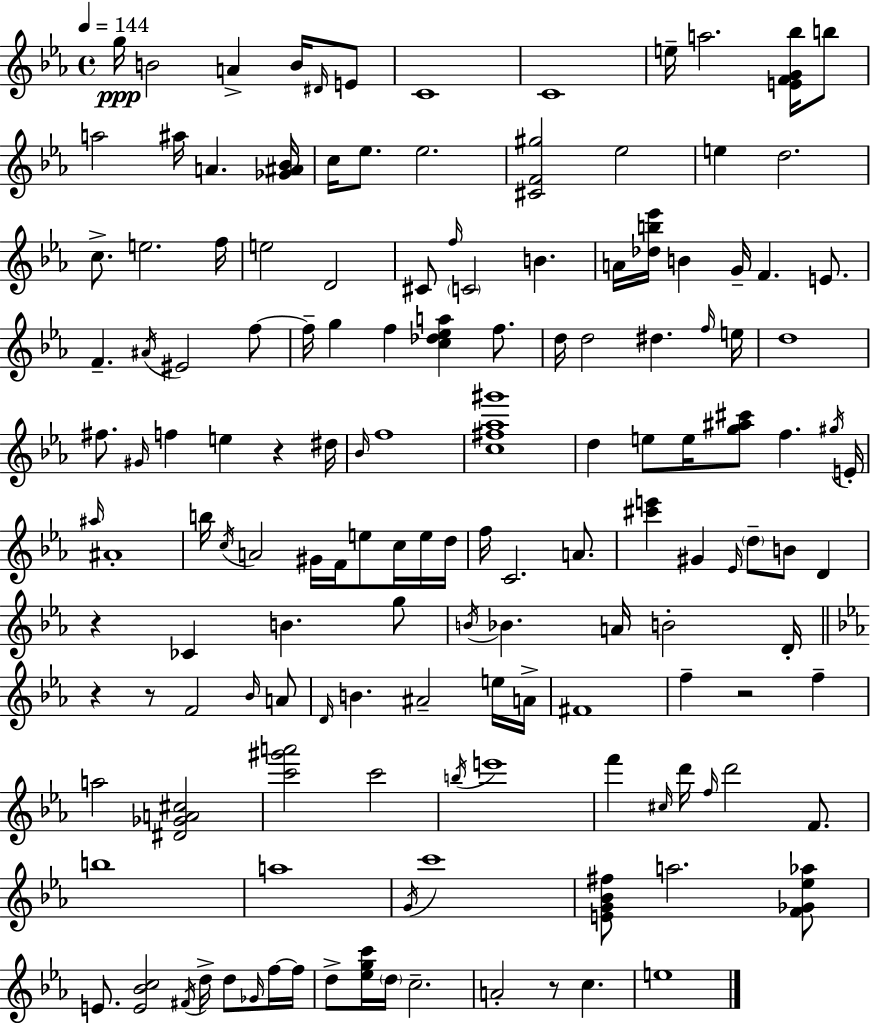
{
  \clef treble
  \time 4/4
  \defaultTimeSignature
  \key ees \major
  \tempo 4 = 144
  g''16\ppp b'2 a'4-> b'16 \grace { dis'16 } e'8 | c'1 | c'1 | e''16-- a''2. <e' f' g' bes''>16 b''8 | \break a''2 ais''16 a'4. <ges' ais' bes'>16 | c''16 ees''8. ees''2. | <cis' f' gis''>2 ees''2 | e''4 d''2. | \break c''8.-> e''2. f''16 | e''2 d'2 | cis'8 \grace { f''16 } \parenthesize c'2 b'4. | a'16 <des'' b'' ees'''>16 b'4 g'16-- f'4. e'8. | \break f'4.-- \acciaccatura { ais'16 } eis'2 f''8~ | f''16-- g''4 f''4 <c'' des'' ees'' a''>4 f''8. | d''16 d''2 dis''4. \grace { f''16 } e''16 | d''1 | \break fis''8. \grace { gis'16 } f''4 e''4 r4 dis''16 | \grace { bes'16 } f''1 | <c'' fis'' aes'' gis'''>1 | d''4 e''8 e''16 <g'' ais'' cis'''>8 f''4. \acciaccatura { gis''16 } e'16-. | \break \grace { ais''16 } ais'1-. | b''16 \acciaccatura { c''16 } a'2 gis'16 f'16 e''8 c''16 e''16 d''16 | f''16 c'2. a'8. | <cis''' e'''>4 gis'4 \grace { ees'16 } \parenthesize d''8-- b'8 d'4 | \break r4 ces'4 b'4. g''8 | \acciaccatura { b'16 } bes'4. a'16 b'2-. d'16-. | \bar "||" \break \key ees \major r4 r8 f'2 \grace { bes'16 } a'8 | \grace { d'16 } b'4. ais'2-- e''16 a'16-> | fis'1 | f''4-- r2 f''4-- | \break a''2 <dis' ges' a' cis''>2 | <c''' gis''' a'''>2 c'''2 | \acciaccatura { b''16 } e'''1 | f'''4 \grace { cis''16 } d'''16 \grace { f''16 } d'''2 f'8. | \break b''1 | a''1 | \acciaccatura { g'16 } c'''1 | <e' g' bes' fis''>8 a''2. <f' ges' ees'' aes''>8 | \break e'8. <e' bes' c''>2 \acciaccatura { fis'16 } d''16-> d''8 \grace { ges'16 } f''16~ f''16 | d''8-> <ees'' g'' c'''>16 \parenthesize d''16 c''2.-- | a'2-. r8 c''4. | e''1 | \break \bar "|."
}